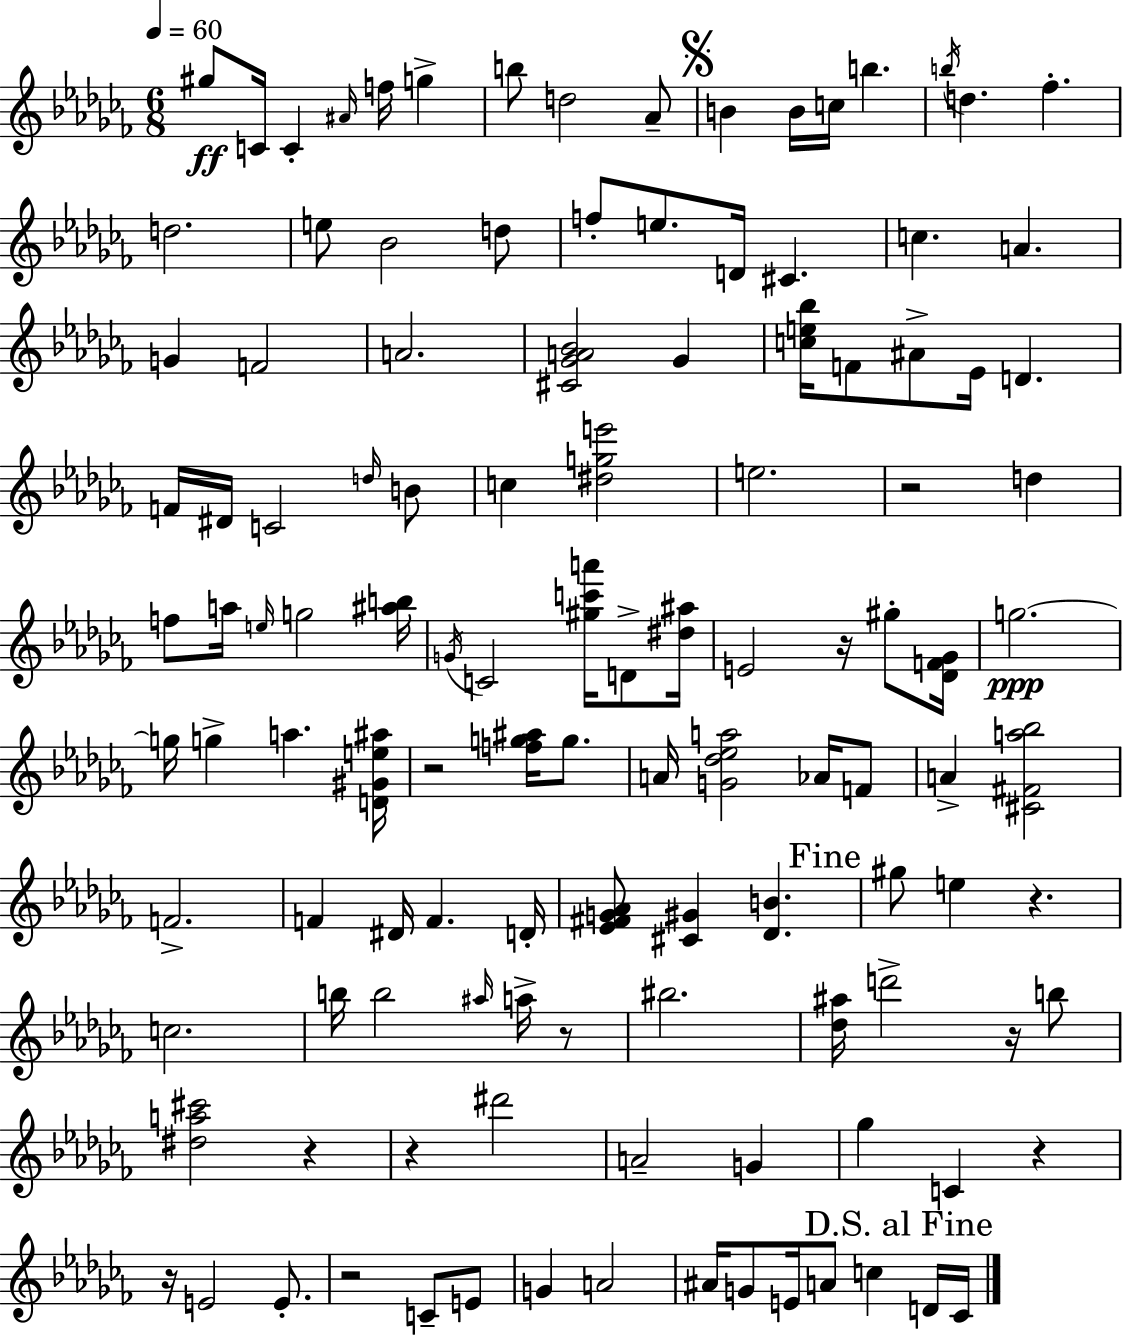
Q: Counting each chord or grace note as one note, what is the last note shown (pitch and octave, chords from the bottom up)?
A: Cb4